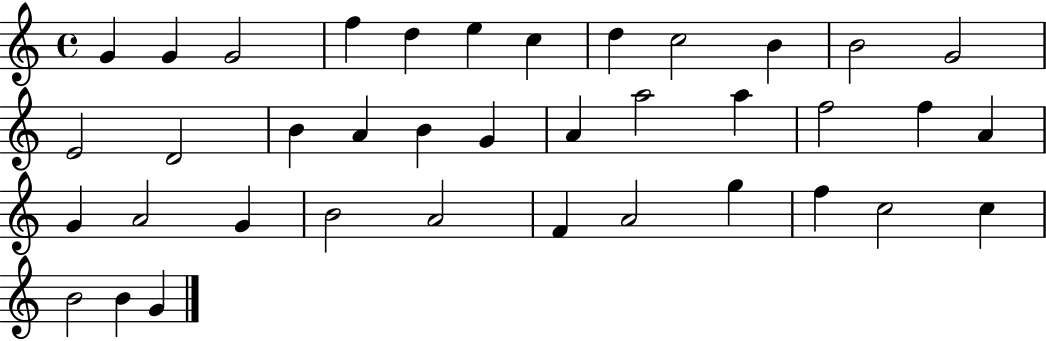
{
  \clef treble
  \time 4/4
  \defaultTimeSignature
  \key c \major
  g'4 g'4 g'2 | f''4 d''4 e''4 c''4 | d''4 c''2 b'4 | b'2 g'2 | \break e'2 d'2 | b'4 a'4 b'4 g'4 | a'4 a''2 a''4 | f''2 f''4 a'4 | \break g'4 a'2 g'4 | b'2 a'2 | f'4 a'2 g''4 | f''4 c''2 c''4 | \break b'2 b'4 g'4 | \bar "|."
}